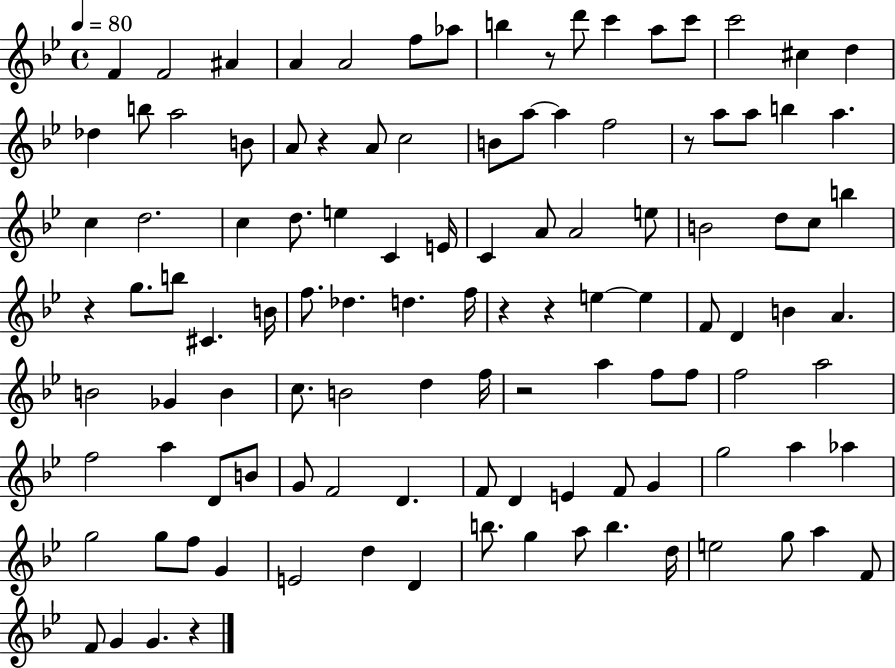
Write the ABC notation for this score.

X:1
T:
M:C
L:1/8
Q:1/4=80
K:Bb
F2 F4 ^A2 | A2 A4 f _a | =b2 z d' c'2 a c' | c'4 ^c2 d2 |
_d2 =b a4 =B | A z2 A c4 | =B a- a2 f4 | z a a =b2 a3 |
c2 d6 | c2 d3/2 =e2 C2 =E/2 | C2 A A4 =e | =B4 d c =b2 |
z2 g3/2 =b ^C3 =B/2 | f3/2 _d3 =d3 f/2 | z2 z2 =e2- =e2 | F D2 =B2 A3 |
=B4 _G2 =B2 | c3/2 =B4 d2 f/2 | z4 a2 f f | f4 a4 |
f4 a2 D =B | G F4 D3 | F D2 =E2 F G2 | g4 a2 _a2 |
g4 g f G2 | =E4 d2 D2 | =b3/2 g2 a =b3 d/2 | =e4 g a2 F |
F G2 G3 z2 |]